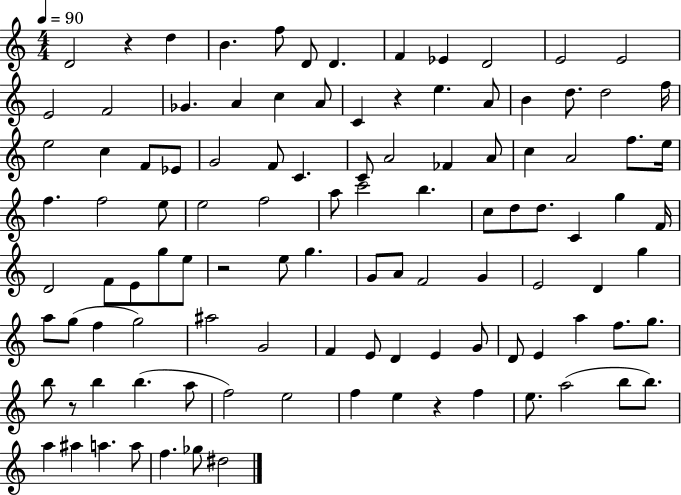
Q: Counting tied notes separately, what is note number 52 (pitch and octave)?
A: G5